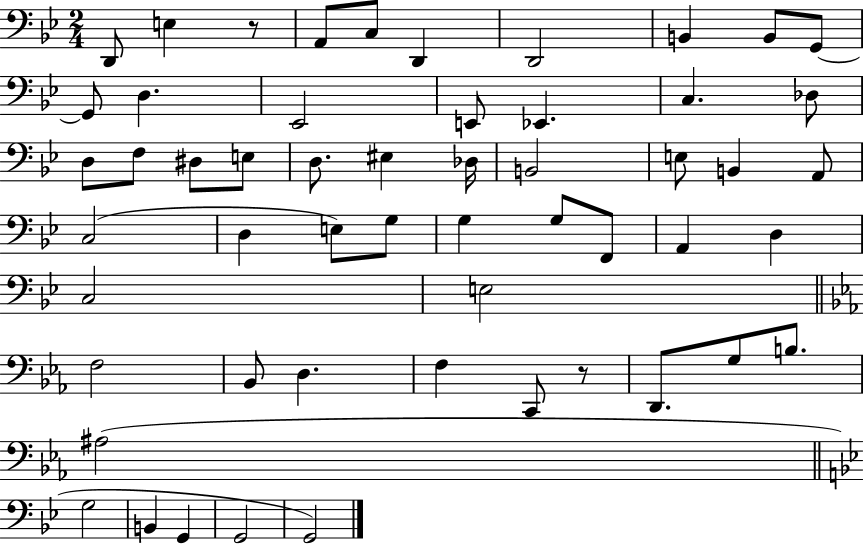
{
  \clef bass
  \numericTimeSignature
  \time 2/4
  \key bes \major
  d,8 e4 r8 | a,8 c8 d,4 | d,2 | b,4 b,8 g,8~ | \break g,8 d4. | ees,2 | e,8 ees,4. | c4. des8 | \break d8 f8 dis8 e8 | d8. eis4 des16 | b,2 | e8 b,4 a,8 | \break c2( | d4 e8) g8 | g4 g8 f,8 | a,4 d4 | \break c2 | e2 | \bar "||" \break \key ees \major f2 | bes,8 d4. | f4 c,8 r8 | d,8. g8 b8. | \break ais2( | \bar "||" \break \key bes \major g2 | b,4 g,4 | g,2 | g,2) | \break \bar "|."
}